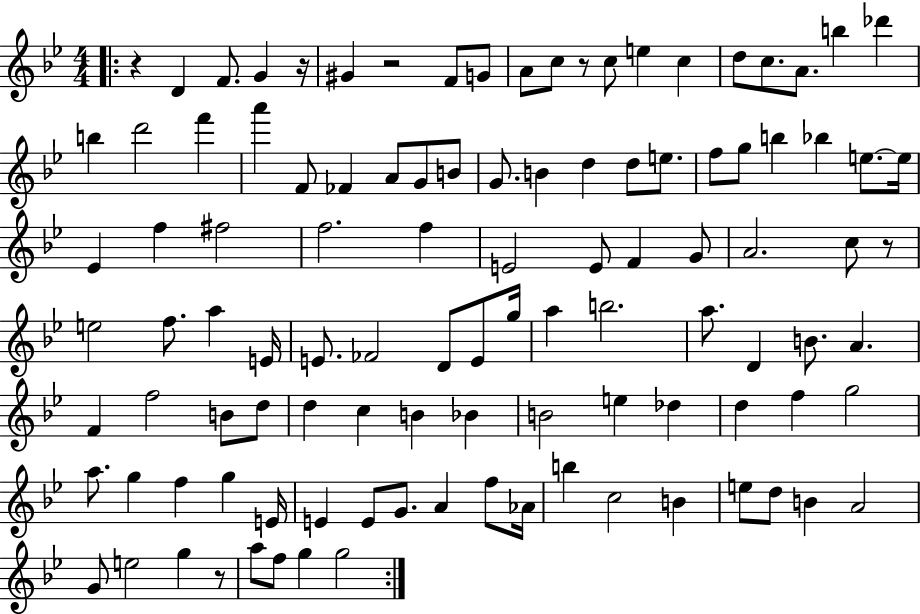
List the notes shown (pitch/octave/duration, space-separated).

R/q D4/q F4/e. G4/q R/s G#4/q R/h F4/e G4/e A4/e C5/e R/e C5/e E5/q C5/q D5/e C5/e. A4/e. B5/q Db6/q B5/q D6/h F6/q A6/q F4/e Fb4/q A4/e G4/e B4/e G4/e. B4/q D5/q D5/e E5/e. F5/e G5/e B5/q Bb5/q E5/e. E5/s Eb4/q F5/q F#5/h F5/h. F5/q E4/h E4/e F4/q G4/e A4/h. C5/e R/e E5/h F5/e. A5/q E4/s E4/e. Fb4/h D4/e E4/e G5/s A5/q B5/h. A5/e. D4/q B4/e. A4/q. F4/q F5/h B4/e D5/e D5/q C5/q B4/q Bb4/q B4/h E5/q Db5/q D5/q F5/q G5/h A5/e. G5/q F5/q G5/q E4/s E4/q E4/e G4/e. A4/q F5/e Ab4/s B5/q C5/h B4/q E5/e D5/e B4/q A4/h G4/e E5/h G5/q R/e A5/e F5/e G5/q G5/h